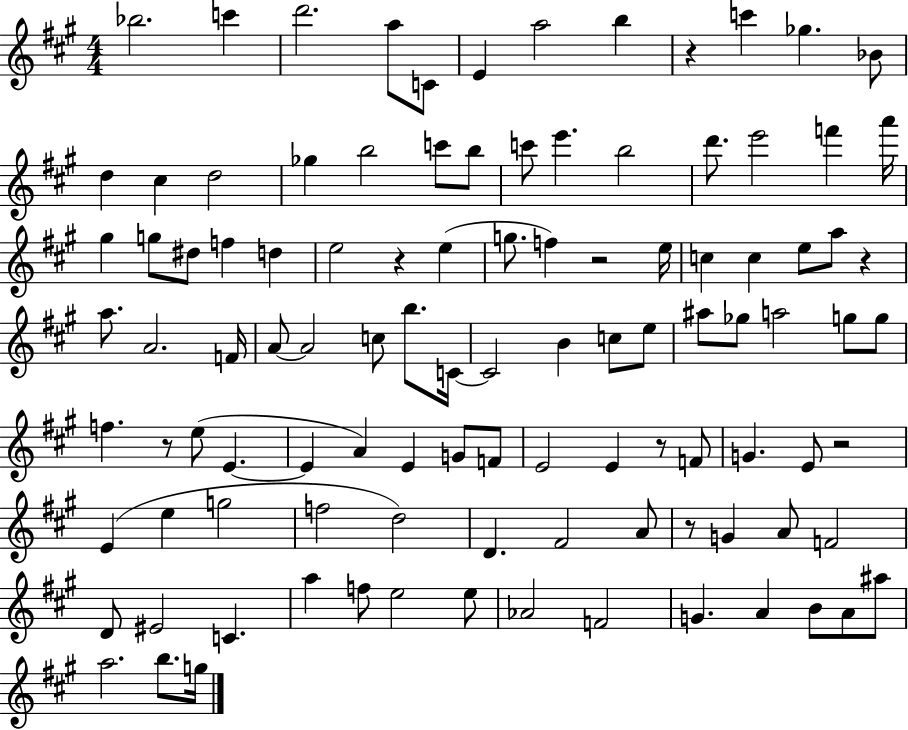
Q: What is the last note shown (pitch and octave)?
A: G5